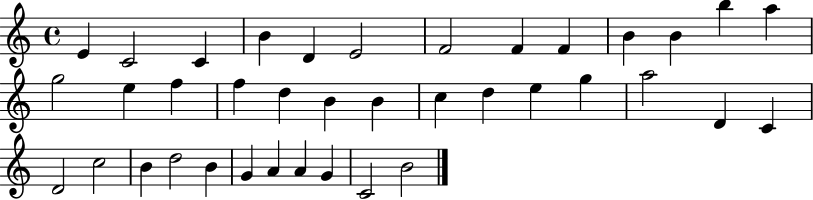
X:1
T:
M:C
L:1/8
K:C
E2 C4 C2 | B2 D2 E4 | F4 F2 F2 | B2 B2 b2 a2 |
g4 e2 f2 | f2 d2 B2 B2 | c2 d2 e2 g2 | a4 D2 C2 |
D4 c4 | B2 d4 B2 | G2 A2 A2 G2 | C4 B4 |]